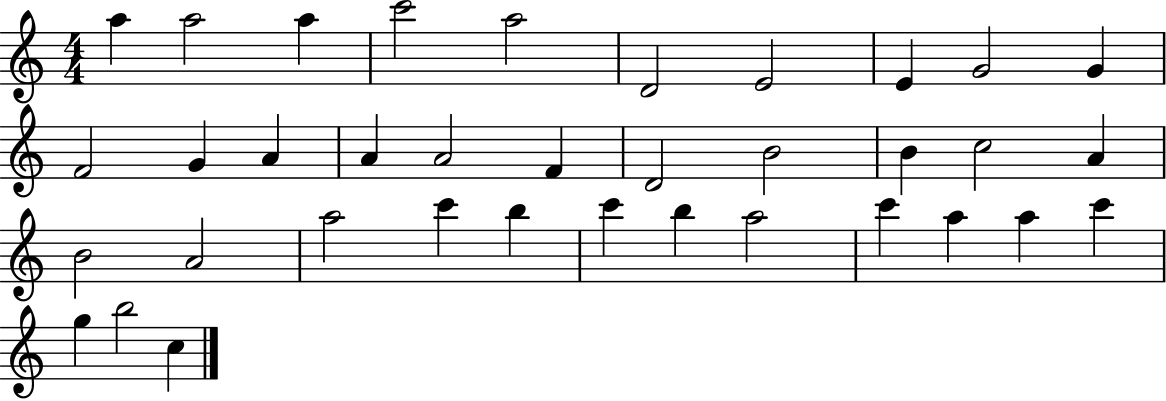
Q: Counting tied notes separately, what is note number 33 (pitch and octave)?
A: C6